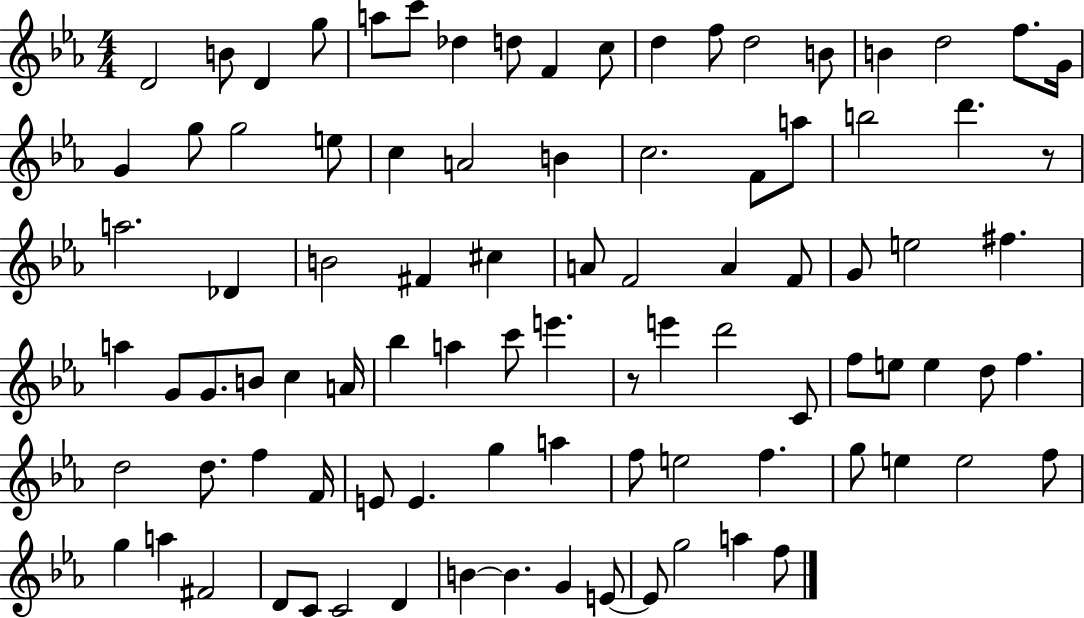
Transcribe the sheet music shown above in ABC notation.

X:1
T:
M:4/4
L:1/8
K:Eb
D4 =B D2 g | =a c' _d2 =d F2 c | d2 f d4 =B | =B2 d4 f3/2 G/2 |
G2 g g4 =e | c2 =A4 =B2 | c6 F =a | =b4 d'3 z |
=a6 _D2 | =B4 ^F2 ^c2 | =A F4 =A2 F | G =e4 ^f3 |
=a2 G G3/2 =B c2 =A/2 | b2 =a2 c' =e'3 | z =e'2 d'4 C | f =e =e2 d f3 |
d4 d3/2 f2 F/2 | =E =E3 g2 =a2 | f =e4 f3 | g =e2 =e4 f |
g2 =a2 ^F4 | D C C4 D2 | =B2- =B3 G2 =E- | =E g4 =a2 f |]